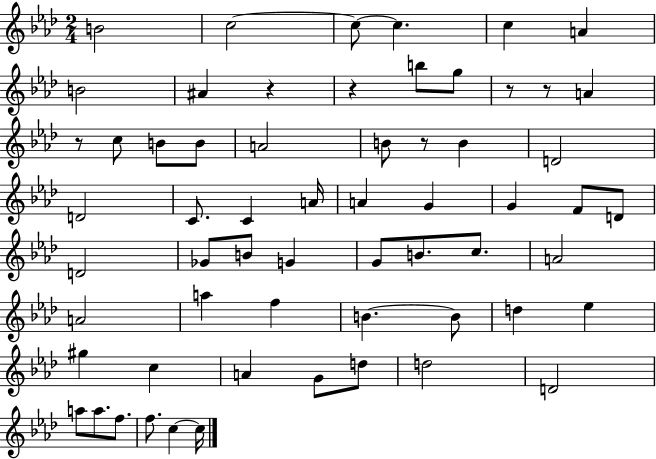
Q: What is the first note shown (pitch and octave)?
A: B4